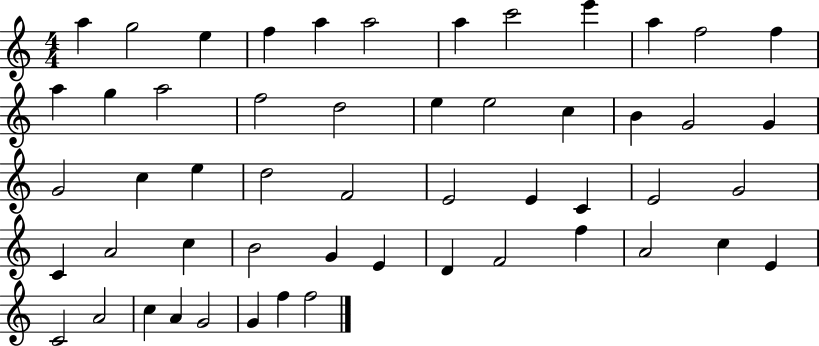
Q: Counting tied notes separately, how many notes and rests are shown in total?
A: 53